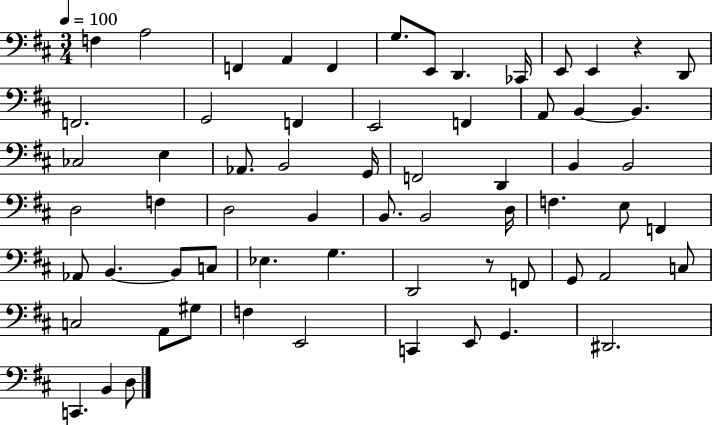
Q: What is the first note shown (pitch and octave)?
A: F3